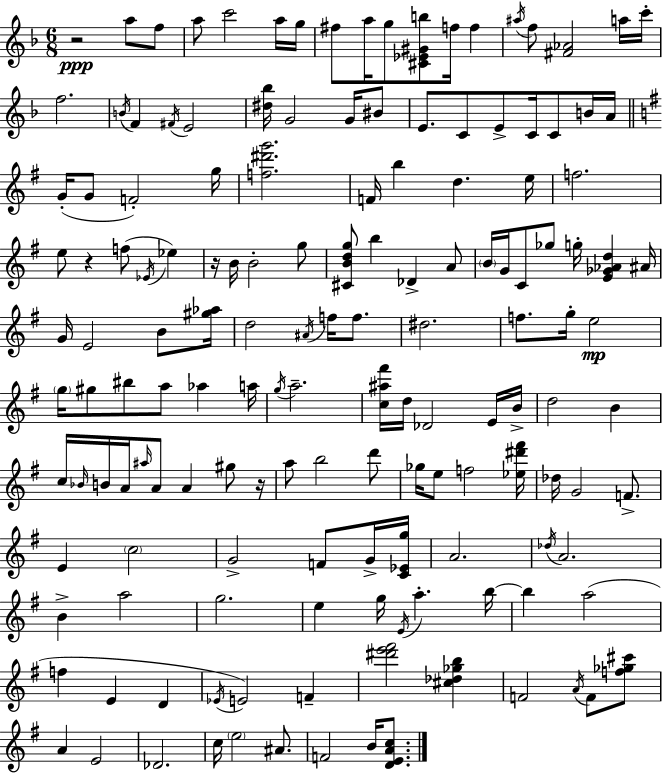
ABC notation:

X:1
T:
M:6/8
L:1/8
K:Dm
!ppp!z4 a f | a c'4 a/2 g/2 | ^f a/2 g [^C_E^G=b] =f/2 =f2 | {/^a/2} f [^F_A]4 =a/2 .c'/2 |
f6 | {/=B/2} F2 {/^F/2} E4 | [^db]/2 G4 G/2 ^B | E3/2 C !accent!E C/2 C =B/2 A/2 ||
K:G
(.G/2 G .=F4) g/2 | [=f^d'g']6 | =F/2 b2 d3 e/2 | =f6 |
e z2 (=f {/_E/2} _e2) | z/2 B/2 .B4 g | [^CBdg] b2 !accent!_D2 A | B/2 G/2 C _g .=g/2 [E_G_Ad]2 ^A/2 |
G/2 E4 B [^g_a]/2 | d4 {/^A/2} =f/2 =f3/2 | ^d6 | =f3/2 .g/2 !mp!e4 |
g/2 ^g ^b a _a2 =a/2 | {/g/2} !tenuto!a6 | [c^af']/2 d/2 _D4 E/2 !accent!B/2 | d4 B2 |
c/2 {_B/2} =B/2 A/2 {^a/2} =A =A2 ^g z/2 | a b4 d' | _g/2 e =f4 [_e^d'^f']/2 | _d/2 G4 !accent!=F3/2 |
E2 c4 | !accent!G4 =F !accent!G/2 [C_Eg]/2 | A6 | {/_d/2} A6 |
!accent!B2 a4 | g6 | e2 g/2 {/E/2} .a3 b/2- | b2 (a4 |
=f2 E2 D2 | {/_E/2} =E4) !tenuto!=F2 | [^d'e'f']4 [^c_d_gb]2 | =F4 {/A/2} =F [=f_g^c'] |
A2 E4 | _D6 | c/2 e4 ^A3/2 | =F4 B/2 [DEAc]3/2 |]